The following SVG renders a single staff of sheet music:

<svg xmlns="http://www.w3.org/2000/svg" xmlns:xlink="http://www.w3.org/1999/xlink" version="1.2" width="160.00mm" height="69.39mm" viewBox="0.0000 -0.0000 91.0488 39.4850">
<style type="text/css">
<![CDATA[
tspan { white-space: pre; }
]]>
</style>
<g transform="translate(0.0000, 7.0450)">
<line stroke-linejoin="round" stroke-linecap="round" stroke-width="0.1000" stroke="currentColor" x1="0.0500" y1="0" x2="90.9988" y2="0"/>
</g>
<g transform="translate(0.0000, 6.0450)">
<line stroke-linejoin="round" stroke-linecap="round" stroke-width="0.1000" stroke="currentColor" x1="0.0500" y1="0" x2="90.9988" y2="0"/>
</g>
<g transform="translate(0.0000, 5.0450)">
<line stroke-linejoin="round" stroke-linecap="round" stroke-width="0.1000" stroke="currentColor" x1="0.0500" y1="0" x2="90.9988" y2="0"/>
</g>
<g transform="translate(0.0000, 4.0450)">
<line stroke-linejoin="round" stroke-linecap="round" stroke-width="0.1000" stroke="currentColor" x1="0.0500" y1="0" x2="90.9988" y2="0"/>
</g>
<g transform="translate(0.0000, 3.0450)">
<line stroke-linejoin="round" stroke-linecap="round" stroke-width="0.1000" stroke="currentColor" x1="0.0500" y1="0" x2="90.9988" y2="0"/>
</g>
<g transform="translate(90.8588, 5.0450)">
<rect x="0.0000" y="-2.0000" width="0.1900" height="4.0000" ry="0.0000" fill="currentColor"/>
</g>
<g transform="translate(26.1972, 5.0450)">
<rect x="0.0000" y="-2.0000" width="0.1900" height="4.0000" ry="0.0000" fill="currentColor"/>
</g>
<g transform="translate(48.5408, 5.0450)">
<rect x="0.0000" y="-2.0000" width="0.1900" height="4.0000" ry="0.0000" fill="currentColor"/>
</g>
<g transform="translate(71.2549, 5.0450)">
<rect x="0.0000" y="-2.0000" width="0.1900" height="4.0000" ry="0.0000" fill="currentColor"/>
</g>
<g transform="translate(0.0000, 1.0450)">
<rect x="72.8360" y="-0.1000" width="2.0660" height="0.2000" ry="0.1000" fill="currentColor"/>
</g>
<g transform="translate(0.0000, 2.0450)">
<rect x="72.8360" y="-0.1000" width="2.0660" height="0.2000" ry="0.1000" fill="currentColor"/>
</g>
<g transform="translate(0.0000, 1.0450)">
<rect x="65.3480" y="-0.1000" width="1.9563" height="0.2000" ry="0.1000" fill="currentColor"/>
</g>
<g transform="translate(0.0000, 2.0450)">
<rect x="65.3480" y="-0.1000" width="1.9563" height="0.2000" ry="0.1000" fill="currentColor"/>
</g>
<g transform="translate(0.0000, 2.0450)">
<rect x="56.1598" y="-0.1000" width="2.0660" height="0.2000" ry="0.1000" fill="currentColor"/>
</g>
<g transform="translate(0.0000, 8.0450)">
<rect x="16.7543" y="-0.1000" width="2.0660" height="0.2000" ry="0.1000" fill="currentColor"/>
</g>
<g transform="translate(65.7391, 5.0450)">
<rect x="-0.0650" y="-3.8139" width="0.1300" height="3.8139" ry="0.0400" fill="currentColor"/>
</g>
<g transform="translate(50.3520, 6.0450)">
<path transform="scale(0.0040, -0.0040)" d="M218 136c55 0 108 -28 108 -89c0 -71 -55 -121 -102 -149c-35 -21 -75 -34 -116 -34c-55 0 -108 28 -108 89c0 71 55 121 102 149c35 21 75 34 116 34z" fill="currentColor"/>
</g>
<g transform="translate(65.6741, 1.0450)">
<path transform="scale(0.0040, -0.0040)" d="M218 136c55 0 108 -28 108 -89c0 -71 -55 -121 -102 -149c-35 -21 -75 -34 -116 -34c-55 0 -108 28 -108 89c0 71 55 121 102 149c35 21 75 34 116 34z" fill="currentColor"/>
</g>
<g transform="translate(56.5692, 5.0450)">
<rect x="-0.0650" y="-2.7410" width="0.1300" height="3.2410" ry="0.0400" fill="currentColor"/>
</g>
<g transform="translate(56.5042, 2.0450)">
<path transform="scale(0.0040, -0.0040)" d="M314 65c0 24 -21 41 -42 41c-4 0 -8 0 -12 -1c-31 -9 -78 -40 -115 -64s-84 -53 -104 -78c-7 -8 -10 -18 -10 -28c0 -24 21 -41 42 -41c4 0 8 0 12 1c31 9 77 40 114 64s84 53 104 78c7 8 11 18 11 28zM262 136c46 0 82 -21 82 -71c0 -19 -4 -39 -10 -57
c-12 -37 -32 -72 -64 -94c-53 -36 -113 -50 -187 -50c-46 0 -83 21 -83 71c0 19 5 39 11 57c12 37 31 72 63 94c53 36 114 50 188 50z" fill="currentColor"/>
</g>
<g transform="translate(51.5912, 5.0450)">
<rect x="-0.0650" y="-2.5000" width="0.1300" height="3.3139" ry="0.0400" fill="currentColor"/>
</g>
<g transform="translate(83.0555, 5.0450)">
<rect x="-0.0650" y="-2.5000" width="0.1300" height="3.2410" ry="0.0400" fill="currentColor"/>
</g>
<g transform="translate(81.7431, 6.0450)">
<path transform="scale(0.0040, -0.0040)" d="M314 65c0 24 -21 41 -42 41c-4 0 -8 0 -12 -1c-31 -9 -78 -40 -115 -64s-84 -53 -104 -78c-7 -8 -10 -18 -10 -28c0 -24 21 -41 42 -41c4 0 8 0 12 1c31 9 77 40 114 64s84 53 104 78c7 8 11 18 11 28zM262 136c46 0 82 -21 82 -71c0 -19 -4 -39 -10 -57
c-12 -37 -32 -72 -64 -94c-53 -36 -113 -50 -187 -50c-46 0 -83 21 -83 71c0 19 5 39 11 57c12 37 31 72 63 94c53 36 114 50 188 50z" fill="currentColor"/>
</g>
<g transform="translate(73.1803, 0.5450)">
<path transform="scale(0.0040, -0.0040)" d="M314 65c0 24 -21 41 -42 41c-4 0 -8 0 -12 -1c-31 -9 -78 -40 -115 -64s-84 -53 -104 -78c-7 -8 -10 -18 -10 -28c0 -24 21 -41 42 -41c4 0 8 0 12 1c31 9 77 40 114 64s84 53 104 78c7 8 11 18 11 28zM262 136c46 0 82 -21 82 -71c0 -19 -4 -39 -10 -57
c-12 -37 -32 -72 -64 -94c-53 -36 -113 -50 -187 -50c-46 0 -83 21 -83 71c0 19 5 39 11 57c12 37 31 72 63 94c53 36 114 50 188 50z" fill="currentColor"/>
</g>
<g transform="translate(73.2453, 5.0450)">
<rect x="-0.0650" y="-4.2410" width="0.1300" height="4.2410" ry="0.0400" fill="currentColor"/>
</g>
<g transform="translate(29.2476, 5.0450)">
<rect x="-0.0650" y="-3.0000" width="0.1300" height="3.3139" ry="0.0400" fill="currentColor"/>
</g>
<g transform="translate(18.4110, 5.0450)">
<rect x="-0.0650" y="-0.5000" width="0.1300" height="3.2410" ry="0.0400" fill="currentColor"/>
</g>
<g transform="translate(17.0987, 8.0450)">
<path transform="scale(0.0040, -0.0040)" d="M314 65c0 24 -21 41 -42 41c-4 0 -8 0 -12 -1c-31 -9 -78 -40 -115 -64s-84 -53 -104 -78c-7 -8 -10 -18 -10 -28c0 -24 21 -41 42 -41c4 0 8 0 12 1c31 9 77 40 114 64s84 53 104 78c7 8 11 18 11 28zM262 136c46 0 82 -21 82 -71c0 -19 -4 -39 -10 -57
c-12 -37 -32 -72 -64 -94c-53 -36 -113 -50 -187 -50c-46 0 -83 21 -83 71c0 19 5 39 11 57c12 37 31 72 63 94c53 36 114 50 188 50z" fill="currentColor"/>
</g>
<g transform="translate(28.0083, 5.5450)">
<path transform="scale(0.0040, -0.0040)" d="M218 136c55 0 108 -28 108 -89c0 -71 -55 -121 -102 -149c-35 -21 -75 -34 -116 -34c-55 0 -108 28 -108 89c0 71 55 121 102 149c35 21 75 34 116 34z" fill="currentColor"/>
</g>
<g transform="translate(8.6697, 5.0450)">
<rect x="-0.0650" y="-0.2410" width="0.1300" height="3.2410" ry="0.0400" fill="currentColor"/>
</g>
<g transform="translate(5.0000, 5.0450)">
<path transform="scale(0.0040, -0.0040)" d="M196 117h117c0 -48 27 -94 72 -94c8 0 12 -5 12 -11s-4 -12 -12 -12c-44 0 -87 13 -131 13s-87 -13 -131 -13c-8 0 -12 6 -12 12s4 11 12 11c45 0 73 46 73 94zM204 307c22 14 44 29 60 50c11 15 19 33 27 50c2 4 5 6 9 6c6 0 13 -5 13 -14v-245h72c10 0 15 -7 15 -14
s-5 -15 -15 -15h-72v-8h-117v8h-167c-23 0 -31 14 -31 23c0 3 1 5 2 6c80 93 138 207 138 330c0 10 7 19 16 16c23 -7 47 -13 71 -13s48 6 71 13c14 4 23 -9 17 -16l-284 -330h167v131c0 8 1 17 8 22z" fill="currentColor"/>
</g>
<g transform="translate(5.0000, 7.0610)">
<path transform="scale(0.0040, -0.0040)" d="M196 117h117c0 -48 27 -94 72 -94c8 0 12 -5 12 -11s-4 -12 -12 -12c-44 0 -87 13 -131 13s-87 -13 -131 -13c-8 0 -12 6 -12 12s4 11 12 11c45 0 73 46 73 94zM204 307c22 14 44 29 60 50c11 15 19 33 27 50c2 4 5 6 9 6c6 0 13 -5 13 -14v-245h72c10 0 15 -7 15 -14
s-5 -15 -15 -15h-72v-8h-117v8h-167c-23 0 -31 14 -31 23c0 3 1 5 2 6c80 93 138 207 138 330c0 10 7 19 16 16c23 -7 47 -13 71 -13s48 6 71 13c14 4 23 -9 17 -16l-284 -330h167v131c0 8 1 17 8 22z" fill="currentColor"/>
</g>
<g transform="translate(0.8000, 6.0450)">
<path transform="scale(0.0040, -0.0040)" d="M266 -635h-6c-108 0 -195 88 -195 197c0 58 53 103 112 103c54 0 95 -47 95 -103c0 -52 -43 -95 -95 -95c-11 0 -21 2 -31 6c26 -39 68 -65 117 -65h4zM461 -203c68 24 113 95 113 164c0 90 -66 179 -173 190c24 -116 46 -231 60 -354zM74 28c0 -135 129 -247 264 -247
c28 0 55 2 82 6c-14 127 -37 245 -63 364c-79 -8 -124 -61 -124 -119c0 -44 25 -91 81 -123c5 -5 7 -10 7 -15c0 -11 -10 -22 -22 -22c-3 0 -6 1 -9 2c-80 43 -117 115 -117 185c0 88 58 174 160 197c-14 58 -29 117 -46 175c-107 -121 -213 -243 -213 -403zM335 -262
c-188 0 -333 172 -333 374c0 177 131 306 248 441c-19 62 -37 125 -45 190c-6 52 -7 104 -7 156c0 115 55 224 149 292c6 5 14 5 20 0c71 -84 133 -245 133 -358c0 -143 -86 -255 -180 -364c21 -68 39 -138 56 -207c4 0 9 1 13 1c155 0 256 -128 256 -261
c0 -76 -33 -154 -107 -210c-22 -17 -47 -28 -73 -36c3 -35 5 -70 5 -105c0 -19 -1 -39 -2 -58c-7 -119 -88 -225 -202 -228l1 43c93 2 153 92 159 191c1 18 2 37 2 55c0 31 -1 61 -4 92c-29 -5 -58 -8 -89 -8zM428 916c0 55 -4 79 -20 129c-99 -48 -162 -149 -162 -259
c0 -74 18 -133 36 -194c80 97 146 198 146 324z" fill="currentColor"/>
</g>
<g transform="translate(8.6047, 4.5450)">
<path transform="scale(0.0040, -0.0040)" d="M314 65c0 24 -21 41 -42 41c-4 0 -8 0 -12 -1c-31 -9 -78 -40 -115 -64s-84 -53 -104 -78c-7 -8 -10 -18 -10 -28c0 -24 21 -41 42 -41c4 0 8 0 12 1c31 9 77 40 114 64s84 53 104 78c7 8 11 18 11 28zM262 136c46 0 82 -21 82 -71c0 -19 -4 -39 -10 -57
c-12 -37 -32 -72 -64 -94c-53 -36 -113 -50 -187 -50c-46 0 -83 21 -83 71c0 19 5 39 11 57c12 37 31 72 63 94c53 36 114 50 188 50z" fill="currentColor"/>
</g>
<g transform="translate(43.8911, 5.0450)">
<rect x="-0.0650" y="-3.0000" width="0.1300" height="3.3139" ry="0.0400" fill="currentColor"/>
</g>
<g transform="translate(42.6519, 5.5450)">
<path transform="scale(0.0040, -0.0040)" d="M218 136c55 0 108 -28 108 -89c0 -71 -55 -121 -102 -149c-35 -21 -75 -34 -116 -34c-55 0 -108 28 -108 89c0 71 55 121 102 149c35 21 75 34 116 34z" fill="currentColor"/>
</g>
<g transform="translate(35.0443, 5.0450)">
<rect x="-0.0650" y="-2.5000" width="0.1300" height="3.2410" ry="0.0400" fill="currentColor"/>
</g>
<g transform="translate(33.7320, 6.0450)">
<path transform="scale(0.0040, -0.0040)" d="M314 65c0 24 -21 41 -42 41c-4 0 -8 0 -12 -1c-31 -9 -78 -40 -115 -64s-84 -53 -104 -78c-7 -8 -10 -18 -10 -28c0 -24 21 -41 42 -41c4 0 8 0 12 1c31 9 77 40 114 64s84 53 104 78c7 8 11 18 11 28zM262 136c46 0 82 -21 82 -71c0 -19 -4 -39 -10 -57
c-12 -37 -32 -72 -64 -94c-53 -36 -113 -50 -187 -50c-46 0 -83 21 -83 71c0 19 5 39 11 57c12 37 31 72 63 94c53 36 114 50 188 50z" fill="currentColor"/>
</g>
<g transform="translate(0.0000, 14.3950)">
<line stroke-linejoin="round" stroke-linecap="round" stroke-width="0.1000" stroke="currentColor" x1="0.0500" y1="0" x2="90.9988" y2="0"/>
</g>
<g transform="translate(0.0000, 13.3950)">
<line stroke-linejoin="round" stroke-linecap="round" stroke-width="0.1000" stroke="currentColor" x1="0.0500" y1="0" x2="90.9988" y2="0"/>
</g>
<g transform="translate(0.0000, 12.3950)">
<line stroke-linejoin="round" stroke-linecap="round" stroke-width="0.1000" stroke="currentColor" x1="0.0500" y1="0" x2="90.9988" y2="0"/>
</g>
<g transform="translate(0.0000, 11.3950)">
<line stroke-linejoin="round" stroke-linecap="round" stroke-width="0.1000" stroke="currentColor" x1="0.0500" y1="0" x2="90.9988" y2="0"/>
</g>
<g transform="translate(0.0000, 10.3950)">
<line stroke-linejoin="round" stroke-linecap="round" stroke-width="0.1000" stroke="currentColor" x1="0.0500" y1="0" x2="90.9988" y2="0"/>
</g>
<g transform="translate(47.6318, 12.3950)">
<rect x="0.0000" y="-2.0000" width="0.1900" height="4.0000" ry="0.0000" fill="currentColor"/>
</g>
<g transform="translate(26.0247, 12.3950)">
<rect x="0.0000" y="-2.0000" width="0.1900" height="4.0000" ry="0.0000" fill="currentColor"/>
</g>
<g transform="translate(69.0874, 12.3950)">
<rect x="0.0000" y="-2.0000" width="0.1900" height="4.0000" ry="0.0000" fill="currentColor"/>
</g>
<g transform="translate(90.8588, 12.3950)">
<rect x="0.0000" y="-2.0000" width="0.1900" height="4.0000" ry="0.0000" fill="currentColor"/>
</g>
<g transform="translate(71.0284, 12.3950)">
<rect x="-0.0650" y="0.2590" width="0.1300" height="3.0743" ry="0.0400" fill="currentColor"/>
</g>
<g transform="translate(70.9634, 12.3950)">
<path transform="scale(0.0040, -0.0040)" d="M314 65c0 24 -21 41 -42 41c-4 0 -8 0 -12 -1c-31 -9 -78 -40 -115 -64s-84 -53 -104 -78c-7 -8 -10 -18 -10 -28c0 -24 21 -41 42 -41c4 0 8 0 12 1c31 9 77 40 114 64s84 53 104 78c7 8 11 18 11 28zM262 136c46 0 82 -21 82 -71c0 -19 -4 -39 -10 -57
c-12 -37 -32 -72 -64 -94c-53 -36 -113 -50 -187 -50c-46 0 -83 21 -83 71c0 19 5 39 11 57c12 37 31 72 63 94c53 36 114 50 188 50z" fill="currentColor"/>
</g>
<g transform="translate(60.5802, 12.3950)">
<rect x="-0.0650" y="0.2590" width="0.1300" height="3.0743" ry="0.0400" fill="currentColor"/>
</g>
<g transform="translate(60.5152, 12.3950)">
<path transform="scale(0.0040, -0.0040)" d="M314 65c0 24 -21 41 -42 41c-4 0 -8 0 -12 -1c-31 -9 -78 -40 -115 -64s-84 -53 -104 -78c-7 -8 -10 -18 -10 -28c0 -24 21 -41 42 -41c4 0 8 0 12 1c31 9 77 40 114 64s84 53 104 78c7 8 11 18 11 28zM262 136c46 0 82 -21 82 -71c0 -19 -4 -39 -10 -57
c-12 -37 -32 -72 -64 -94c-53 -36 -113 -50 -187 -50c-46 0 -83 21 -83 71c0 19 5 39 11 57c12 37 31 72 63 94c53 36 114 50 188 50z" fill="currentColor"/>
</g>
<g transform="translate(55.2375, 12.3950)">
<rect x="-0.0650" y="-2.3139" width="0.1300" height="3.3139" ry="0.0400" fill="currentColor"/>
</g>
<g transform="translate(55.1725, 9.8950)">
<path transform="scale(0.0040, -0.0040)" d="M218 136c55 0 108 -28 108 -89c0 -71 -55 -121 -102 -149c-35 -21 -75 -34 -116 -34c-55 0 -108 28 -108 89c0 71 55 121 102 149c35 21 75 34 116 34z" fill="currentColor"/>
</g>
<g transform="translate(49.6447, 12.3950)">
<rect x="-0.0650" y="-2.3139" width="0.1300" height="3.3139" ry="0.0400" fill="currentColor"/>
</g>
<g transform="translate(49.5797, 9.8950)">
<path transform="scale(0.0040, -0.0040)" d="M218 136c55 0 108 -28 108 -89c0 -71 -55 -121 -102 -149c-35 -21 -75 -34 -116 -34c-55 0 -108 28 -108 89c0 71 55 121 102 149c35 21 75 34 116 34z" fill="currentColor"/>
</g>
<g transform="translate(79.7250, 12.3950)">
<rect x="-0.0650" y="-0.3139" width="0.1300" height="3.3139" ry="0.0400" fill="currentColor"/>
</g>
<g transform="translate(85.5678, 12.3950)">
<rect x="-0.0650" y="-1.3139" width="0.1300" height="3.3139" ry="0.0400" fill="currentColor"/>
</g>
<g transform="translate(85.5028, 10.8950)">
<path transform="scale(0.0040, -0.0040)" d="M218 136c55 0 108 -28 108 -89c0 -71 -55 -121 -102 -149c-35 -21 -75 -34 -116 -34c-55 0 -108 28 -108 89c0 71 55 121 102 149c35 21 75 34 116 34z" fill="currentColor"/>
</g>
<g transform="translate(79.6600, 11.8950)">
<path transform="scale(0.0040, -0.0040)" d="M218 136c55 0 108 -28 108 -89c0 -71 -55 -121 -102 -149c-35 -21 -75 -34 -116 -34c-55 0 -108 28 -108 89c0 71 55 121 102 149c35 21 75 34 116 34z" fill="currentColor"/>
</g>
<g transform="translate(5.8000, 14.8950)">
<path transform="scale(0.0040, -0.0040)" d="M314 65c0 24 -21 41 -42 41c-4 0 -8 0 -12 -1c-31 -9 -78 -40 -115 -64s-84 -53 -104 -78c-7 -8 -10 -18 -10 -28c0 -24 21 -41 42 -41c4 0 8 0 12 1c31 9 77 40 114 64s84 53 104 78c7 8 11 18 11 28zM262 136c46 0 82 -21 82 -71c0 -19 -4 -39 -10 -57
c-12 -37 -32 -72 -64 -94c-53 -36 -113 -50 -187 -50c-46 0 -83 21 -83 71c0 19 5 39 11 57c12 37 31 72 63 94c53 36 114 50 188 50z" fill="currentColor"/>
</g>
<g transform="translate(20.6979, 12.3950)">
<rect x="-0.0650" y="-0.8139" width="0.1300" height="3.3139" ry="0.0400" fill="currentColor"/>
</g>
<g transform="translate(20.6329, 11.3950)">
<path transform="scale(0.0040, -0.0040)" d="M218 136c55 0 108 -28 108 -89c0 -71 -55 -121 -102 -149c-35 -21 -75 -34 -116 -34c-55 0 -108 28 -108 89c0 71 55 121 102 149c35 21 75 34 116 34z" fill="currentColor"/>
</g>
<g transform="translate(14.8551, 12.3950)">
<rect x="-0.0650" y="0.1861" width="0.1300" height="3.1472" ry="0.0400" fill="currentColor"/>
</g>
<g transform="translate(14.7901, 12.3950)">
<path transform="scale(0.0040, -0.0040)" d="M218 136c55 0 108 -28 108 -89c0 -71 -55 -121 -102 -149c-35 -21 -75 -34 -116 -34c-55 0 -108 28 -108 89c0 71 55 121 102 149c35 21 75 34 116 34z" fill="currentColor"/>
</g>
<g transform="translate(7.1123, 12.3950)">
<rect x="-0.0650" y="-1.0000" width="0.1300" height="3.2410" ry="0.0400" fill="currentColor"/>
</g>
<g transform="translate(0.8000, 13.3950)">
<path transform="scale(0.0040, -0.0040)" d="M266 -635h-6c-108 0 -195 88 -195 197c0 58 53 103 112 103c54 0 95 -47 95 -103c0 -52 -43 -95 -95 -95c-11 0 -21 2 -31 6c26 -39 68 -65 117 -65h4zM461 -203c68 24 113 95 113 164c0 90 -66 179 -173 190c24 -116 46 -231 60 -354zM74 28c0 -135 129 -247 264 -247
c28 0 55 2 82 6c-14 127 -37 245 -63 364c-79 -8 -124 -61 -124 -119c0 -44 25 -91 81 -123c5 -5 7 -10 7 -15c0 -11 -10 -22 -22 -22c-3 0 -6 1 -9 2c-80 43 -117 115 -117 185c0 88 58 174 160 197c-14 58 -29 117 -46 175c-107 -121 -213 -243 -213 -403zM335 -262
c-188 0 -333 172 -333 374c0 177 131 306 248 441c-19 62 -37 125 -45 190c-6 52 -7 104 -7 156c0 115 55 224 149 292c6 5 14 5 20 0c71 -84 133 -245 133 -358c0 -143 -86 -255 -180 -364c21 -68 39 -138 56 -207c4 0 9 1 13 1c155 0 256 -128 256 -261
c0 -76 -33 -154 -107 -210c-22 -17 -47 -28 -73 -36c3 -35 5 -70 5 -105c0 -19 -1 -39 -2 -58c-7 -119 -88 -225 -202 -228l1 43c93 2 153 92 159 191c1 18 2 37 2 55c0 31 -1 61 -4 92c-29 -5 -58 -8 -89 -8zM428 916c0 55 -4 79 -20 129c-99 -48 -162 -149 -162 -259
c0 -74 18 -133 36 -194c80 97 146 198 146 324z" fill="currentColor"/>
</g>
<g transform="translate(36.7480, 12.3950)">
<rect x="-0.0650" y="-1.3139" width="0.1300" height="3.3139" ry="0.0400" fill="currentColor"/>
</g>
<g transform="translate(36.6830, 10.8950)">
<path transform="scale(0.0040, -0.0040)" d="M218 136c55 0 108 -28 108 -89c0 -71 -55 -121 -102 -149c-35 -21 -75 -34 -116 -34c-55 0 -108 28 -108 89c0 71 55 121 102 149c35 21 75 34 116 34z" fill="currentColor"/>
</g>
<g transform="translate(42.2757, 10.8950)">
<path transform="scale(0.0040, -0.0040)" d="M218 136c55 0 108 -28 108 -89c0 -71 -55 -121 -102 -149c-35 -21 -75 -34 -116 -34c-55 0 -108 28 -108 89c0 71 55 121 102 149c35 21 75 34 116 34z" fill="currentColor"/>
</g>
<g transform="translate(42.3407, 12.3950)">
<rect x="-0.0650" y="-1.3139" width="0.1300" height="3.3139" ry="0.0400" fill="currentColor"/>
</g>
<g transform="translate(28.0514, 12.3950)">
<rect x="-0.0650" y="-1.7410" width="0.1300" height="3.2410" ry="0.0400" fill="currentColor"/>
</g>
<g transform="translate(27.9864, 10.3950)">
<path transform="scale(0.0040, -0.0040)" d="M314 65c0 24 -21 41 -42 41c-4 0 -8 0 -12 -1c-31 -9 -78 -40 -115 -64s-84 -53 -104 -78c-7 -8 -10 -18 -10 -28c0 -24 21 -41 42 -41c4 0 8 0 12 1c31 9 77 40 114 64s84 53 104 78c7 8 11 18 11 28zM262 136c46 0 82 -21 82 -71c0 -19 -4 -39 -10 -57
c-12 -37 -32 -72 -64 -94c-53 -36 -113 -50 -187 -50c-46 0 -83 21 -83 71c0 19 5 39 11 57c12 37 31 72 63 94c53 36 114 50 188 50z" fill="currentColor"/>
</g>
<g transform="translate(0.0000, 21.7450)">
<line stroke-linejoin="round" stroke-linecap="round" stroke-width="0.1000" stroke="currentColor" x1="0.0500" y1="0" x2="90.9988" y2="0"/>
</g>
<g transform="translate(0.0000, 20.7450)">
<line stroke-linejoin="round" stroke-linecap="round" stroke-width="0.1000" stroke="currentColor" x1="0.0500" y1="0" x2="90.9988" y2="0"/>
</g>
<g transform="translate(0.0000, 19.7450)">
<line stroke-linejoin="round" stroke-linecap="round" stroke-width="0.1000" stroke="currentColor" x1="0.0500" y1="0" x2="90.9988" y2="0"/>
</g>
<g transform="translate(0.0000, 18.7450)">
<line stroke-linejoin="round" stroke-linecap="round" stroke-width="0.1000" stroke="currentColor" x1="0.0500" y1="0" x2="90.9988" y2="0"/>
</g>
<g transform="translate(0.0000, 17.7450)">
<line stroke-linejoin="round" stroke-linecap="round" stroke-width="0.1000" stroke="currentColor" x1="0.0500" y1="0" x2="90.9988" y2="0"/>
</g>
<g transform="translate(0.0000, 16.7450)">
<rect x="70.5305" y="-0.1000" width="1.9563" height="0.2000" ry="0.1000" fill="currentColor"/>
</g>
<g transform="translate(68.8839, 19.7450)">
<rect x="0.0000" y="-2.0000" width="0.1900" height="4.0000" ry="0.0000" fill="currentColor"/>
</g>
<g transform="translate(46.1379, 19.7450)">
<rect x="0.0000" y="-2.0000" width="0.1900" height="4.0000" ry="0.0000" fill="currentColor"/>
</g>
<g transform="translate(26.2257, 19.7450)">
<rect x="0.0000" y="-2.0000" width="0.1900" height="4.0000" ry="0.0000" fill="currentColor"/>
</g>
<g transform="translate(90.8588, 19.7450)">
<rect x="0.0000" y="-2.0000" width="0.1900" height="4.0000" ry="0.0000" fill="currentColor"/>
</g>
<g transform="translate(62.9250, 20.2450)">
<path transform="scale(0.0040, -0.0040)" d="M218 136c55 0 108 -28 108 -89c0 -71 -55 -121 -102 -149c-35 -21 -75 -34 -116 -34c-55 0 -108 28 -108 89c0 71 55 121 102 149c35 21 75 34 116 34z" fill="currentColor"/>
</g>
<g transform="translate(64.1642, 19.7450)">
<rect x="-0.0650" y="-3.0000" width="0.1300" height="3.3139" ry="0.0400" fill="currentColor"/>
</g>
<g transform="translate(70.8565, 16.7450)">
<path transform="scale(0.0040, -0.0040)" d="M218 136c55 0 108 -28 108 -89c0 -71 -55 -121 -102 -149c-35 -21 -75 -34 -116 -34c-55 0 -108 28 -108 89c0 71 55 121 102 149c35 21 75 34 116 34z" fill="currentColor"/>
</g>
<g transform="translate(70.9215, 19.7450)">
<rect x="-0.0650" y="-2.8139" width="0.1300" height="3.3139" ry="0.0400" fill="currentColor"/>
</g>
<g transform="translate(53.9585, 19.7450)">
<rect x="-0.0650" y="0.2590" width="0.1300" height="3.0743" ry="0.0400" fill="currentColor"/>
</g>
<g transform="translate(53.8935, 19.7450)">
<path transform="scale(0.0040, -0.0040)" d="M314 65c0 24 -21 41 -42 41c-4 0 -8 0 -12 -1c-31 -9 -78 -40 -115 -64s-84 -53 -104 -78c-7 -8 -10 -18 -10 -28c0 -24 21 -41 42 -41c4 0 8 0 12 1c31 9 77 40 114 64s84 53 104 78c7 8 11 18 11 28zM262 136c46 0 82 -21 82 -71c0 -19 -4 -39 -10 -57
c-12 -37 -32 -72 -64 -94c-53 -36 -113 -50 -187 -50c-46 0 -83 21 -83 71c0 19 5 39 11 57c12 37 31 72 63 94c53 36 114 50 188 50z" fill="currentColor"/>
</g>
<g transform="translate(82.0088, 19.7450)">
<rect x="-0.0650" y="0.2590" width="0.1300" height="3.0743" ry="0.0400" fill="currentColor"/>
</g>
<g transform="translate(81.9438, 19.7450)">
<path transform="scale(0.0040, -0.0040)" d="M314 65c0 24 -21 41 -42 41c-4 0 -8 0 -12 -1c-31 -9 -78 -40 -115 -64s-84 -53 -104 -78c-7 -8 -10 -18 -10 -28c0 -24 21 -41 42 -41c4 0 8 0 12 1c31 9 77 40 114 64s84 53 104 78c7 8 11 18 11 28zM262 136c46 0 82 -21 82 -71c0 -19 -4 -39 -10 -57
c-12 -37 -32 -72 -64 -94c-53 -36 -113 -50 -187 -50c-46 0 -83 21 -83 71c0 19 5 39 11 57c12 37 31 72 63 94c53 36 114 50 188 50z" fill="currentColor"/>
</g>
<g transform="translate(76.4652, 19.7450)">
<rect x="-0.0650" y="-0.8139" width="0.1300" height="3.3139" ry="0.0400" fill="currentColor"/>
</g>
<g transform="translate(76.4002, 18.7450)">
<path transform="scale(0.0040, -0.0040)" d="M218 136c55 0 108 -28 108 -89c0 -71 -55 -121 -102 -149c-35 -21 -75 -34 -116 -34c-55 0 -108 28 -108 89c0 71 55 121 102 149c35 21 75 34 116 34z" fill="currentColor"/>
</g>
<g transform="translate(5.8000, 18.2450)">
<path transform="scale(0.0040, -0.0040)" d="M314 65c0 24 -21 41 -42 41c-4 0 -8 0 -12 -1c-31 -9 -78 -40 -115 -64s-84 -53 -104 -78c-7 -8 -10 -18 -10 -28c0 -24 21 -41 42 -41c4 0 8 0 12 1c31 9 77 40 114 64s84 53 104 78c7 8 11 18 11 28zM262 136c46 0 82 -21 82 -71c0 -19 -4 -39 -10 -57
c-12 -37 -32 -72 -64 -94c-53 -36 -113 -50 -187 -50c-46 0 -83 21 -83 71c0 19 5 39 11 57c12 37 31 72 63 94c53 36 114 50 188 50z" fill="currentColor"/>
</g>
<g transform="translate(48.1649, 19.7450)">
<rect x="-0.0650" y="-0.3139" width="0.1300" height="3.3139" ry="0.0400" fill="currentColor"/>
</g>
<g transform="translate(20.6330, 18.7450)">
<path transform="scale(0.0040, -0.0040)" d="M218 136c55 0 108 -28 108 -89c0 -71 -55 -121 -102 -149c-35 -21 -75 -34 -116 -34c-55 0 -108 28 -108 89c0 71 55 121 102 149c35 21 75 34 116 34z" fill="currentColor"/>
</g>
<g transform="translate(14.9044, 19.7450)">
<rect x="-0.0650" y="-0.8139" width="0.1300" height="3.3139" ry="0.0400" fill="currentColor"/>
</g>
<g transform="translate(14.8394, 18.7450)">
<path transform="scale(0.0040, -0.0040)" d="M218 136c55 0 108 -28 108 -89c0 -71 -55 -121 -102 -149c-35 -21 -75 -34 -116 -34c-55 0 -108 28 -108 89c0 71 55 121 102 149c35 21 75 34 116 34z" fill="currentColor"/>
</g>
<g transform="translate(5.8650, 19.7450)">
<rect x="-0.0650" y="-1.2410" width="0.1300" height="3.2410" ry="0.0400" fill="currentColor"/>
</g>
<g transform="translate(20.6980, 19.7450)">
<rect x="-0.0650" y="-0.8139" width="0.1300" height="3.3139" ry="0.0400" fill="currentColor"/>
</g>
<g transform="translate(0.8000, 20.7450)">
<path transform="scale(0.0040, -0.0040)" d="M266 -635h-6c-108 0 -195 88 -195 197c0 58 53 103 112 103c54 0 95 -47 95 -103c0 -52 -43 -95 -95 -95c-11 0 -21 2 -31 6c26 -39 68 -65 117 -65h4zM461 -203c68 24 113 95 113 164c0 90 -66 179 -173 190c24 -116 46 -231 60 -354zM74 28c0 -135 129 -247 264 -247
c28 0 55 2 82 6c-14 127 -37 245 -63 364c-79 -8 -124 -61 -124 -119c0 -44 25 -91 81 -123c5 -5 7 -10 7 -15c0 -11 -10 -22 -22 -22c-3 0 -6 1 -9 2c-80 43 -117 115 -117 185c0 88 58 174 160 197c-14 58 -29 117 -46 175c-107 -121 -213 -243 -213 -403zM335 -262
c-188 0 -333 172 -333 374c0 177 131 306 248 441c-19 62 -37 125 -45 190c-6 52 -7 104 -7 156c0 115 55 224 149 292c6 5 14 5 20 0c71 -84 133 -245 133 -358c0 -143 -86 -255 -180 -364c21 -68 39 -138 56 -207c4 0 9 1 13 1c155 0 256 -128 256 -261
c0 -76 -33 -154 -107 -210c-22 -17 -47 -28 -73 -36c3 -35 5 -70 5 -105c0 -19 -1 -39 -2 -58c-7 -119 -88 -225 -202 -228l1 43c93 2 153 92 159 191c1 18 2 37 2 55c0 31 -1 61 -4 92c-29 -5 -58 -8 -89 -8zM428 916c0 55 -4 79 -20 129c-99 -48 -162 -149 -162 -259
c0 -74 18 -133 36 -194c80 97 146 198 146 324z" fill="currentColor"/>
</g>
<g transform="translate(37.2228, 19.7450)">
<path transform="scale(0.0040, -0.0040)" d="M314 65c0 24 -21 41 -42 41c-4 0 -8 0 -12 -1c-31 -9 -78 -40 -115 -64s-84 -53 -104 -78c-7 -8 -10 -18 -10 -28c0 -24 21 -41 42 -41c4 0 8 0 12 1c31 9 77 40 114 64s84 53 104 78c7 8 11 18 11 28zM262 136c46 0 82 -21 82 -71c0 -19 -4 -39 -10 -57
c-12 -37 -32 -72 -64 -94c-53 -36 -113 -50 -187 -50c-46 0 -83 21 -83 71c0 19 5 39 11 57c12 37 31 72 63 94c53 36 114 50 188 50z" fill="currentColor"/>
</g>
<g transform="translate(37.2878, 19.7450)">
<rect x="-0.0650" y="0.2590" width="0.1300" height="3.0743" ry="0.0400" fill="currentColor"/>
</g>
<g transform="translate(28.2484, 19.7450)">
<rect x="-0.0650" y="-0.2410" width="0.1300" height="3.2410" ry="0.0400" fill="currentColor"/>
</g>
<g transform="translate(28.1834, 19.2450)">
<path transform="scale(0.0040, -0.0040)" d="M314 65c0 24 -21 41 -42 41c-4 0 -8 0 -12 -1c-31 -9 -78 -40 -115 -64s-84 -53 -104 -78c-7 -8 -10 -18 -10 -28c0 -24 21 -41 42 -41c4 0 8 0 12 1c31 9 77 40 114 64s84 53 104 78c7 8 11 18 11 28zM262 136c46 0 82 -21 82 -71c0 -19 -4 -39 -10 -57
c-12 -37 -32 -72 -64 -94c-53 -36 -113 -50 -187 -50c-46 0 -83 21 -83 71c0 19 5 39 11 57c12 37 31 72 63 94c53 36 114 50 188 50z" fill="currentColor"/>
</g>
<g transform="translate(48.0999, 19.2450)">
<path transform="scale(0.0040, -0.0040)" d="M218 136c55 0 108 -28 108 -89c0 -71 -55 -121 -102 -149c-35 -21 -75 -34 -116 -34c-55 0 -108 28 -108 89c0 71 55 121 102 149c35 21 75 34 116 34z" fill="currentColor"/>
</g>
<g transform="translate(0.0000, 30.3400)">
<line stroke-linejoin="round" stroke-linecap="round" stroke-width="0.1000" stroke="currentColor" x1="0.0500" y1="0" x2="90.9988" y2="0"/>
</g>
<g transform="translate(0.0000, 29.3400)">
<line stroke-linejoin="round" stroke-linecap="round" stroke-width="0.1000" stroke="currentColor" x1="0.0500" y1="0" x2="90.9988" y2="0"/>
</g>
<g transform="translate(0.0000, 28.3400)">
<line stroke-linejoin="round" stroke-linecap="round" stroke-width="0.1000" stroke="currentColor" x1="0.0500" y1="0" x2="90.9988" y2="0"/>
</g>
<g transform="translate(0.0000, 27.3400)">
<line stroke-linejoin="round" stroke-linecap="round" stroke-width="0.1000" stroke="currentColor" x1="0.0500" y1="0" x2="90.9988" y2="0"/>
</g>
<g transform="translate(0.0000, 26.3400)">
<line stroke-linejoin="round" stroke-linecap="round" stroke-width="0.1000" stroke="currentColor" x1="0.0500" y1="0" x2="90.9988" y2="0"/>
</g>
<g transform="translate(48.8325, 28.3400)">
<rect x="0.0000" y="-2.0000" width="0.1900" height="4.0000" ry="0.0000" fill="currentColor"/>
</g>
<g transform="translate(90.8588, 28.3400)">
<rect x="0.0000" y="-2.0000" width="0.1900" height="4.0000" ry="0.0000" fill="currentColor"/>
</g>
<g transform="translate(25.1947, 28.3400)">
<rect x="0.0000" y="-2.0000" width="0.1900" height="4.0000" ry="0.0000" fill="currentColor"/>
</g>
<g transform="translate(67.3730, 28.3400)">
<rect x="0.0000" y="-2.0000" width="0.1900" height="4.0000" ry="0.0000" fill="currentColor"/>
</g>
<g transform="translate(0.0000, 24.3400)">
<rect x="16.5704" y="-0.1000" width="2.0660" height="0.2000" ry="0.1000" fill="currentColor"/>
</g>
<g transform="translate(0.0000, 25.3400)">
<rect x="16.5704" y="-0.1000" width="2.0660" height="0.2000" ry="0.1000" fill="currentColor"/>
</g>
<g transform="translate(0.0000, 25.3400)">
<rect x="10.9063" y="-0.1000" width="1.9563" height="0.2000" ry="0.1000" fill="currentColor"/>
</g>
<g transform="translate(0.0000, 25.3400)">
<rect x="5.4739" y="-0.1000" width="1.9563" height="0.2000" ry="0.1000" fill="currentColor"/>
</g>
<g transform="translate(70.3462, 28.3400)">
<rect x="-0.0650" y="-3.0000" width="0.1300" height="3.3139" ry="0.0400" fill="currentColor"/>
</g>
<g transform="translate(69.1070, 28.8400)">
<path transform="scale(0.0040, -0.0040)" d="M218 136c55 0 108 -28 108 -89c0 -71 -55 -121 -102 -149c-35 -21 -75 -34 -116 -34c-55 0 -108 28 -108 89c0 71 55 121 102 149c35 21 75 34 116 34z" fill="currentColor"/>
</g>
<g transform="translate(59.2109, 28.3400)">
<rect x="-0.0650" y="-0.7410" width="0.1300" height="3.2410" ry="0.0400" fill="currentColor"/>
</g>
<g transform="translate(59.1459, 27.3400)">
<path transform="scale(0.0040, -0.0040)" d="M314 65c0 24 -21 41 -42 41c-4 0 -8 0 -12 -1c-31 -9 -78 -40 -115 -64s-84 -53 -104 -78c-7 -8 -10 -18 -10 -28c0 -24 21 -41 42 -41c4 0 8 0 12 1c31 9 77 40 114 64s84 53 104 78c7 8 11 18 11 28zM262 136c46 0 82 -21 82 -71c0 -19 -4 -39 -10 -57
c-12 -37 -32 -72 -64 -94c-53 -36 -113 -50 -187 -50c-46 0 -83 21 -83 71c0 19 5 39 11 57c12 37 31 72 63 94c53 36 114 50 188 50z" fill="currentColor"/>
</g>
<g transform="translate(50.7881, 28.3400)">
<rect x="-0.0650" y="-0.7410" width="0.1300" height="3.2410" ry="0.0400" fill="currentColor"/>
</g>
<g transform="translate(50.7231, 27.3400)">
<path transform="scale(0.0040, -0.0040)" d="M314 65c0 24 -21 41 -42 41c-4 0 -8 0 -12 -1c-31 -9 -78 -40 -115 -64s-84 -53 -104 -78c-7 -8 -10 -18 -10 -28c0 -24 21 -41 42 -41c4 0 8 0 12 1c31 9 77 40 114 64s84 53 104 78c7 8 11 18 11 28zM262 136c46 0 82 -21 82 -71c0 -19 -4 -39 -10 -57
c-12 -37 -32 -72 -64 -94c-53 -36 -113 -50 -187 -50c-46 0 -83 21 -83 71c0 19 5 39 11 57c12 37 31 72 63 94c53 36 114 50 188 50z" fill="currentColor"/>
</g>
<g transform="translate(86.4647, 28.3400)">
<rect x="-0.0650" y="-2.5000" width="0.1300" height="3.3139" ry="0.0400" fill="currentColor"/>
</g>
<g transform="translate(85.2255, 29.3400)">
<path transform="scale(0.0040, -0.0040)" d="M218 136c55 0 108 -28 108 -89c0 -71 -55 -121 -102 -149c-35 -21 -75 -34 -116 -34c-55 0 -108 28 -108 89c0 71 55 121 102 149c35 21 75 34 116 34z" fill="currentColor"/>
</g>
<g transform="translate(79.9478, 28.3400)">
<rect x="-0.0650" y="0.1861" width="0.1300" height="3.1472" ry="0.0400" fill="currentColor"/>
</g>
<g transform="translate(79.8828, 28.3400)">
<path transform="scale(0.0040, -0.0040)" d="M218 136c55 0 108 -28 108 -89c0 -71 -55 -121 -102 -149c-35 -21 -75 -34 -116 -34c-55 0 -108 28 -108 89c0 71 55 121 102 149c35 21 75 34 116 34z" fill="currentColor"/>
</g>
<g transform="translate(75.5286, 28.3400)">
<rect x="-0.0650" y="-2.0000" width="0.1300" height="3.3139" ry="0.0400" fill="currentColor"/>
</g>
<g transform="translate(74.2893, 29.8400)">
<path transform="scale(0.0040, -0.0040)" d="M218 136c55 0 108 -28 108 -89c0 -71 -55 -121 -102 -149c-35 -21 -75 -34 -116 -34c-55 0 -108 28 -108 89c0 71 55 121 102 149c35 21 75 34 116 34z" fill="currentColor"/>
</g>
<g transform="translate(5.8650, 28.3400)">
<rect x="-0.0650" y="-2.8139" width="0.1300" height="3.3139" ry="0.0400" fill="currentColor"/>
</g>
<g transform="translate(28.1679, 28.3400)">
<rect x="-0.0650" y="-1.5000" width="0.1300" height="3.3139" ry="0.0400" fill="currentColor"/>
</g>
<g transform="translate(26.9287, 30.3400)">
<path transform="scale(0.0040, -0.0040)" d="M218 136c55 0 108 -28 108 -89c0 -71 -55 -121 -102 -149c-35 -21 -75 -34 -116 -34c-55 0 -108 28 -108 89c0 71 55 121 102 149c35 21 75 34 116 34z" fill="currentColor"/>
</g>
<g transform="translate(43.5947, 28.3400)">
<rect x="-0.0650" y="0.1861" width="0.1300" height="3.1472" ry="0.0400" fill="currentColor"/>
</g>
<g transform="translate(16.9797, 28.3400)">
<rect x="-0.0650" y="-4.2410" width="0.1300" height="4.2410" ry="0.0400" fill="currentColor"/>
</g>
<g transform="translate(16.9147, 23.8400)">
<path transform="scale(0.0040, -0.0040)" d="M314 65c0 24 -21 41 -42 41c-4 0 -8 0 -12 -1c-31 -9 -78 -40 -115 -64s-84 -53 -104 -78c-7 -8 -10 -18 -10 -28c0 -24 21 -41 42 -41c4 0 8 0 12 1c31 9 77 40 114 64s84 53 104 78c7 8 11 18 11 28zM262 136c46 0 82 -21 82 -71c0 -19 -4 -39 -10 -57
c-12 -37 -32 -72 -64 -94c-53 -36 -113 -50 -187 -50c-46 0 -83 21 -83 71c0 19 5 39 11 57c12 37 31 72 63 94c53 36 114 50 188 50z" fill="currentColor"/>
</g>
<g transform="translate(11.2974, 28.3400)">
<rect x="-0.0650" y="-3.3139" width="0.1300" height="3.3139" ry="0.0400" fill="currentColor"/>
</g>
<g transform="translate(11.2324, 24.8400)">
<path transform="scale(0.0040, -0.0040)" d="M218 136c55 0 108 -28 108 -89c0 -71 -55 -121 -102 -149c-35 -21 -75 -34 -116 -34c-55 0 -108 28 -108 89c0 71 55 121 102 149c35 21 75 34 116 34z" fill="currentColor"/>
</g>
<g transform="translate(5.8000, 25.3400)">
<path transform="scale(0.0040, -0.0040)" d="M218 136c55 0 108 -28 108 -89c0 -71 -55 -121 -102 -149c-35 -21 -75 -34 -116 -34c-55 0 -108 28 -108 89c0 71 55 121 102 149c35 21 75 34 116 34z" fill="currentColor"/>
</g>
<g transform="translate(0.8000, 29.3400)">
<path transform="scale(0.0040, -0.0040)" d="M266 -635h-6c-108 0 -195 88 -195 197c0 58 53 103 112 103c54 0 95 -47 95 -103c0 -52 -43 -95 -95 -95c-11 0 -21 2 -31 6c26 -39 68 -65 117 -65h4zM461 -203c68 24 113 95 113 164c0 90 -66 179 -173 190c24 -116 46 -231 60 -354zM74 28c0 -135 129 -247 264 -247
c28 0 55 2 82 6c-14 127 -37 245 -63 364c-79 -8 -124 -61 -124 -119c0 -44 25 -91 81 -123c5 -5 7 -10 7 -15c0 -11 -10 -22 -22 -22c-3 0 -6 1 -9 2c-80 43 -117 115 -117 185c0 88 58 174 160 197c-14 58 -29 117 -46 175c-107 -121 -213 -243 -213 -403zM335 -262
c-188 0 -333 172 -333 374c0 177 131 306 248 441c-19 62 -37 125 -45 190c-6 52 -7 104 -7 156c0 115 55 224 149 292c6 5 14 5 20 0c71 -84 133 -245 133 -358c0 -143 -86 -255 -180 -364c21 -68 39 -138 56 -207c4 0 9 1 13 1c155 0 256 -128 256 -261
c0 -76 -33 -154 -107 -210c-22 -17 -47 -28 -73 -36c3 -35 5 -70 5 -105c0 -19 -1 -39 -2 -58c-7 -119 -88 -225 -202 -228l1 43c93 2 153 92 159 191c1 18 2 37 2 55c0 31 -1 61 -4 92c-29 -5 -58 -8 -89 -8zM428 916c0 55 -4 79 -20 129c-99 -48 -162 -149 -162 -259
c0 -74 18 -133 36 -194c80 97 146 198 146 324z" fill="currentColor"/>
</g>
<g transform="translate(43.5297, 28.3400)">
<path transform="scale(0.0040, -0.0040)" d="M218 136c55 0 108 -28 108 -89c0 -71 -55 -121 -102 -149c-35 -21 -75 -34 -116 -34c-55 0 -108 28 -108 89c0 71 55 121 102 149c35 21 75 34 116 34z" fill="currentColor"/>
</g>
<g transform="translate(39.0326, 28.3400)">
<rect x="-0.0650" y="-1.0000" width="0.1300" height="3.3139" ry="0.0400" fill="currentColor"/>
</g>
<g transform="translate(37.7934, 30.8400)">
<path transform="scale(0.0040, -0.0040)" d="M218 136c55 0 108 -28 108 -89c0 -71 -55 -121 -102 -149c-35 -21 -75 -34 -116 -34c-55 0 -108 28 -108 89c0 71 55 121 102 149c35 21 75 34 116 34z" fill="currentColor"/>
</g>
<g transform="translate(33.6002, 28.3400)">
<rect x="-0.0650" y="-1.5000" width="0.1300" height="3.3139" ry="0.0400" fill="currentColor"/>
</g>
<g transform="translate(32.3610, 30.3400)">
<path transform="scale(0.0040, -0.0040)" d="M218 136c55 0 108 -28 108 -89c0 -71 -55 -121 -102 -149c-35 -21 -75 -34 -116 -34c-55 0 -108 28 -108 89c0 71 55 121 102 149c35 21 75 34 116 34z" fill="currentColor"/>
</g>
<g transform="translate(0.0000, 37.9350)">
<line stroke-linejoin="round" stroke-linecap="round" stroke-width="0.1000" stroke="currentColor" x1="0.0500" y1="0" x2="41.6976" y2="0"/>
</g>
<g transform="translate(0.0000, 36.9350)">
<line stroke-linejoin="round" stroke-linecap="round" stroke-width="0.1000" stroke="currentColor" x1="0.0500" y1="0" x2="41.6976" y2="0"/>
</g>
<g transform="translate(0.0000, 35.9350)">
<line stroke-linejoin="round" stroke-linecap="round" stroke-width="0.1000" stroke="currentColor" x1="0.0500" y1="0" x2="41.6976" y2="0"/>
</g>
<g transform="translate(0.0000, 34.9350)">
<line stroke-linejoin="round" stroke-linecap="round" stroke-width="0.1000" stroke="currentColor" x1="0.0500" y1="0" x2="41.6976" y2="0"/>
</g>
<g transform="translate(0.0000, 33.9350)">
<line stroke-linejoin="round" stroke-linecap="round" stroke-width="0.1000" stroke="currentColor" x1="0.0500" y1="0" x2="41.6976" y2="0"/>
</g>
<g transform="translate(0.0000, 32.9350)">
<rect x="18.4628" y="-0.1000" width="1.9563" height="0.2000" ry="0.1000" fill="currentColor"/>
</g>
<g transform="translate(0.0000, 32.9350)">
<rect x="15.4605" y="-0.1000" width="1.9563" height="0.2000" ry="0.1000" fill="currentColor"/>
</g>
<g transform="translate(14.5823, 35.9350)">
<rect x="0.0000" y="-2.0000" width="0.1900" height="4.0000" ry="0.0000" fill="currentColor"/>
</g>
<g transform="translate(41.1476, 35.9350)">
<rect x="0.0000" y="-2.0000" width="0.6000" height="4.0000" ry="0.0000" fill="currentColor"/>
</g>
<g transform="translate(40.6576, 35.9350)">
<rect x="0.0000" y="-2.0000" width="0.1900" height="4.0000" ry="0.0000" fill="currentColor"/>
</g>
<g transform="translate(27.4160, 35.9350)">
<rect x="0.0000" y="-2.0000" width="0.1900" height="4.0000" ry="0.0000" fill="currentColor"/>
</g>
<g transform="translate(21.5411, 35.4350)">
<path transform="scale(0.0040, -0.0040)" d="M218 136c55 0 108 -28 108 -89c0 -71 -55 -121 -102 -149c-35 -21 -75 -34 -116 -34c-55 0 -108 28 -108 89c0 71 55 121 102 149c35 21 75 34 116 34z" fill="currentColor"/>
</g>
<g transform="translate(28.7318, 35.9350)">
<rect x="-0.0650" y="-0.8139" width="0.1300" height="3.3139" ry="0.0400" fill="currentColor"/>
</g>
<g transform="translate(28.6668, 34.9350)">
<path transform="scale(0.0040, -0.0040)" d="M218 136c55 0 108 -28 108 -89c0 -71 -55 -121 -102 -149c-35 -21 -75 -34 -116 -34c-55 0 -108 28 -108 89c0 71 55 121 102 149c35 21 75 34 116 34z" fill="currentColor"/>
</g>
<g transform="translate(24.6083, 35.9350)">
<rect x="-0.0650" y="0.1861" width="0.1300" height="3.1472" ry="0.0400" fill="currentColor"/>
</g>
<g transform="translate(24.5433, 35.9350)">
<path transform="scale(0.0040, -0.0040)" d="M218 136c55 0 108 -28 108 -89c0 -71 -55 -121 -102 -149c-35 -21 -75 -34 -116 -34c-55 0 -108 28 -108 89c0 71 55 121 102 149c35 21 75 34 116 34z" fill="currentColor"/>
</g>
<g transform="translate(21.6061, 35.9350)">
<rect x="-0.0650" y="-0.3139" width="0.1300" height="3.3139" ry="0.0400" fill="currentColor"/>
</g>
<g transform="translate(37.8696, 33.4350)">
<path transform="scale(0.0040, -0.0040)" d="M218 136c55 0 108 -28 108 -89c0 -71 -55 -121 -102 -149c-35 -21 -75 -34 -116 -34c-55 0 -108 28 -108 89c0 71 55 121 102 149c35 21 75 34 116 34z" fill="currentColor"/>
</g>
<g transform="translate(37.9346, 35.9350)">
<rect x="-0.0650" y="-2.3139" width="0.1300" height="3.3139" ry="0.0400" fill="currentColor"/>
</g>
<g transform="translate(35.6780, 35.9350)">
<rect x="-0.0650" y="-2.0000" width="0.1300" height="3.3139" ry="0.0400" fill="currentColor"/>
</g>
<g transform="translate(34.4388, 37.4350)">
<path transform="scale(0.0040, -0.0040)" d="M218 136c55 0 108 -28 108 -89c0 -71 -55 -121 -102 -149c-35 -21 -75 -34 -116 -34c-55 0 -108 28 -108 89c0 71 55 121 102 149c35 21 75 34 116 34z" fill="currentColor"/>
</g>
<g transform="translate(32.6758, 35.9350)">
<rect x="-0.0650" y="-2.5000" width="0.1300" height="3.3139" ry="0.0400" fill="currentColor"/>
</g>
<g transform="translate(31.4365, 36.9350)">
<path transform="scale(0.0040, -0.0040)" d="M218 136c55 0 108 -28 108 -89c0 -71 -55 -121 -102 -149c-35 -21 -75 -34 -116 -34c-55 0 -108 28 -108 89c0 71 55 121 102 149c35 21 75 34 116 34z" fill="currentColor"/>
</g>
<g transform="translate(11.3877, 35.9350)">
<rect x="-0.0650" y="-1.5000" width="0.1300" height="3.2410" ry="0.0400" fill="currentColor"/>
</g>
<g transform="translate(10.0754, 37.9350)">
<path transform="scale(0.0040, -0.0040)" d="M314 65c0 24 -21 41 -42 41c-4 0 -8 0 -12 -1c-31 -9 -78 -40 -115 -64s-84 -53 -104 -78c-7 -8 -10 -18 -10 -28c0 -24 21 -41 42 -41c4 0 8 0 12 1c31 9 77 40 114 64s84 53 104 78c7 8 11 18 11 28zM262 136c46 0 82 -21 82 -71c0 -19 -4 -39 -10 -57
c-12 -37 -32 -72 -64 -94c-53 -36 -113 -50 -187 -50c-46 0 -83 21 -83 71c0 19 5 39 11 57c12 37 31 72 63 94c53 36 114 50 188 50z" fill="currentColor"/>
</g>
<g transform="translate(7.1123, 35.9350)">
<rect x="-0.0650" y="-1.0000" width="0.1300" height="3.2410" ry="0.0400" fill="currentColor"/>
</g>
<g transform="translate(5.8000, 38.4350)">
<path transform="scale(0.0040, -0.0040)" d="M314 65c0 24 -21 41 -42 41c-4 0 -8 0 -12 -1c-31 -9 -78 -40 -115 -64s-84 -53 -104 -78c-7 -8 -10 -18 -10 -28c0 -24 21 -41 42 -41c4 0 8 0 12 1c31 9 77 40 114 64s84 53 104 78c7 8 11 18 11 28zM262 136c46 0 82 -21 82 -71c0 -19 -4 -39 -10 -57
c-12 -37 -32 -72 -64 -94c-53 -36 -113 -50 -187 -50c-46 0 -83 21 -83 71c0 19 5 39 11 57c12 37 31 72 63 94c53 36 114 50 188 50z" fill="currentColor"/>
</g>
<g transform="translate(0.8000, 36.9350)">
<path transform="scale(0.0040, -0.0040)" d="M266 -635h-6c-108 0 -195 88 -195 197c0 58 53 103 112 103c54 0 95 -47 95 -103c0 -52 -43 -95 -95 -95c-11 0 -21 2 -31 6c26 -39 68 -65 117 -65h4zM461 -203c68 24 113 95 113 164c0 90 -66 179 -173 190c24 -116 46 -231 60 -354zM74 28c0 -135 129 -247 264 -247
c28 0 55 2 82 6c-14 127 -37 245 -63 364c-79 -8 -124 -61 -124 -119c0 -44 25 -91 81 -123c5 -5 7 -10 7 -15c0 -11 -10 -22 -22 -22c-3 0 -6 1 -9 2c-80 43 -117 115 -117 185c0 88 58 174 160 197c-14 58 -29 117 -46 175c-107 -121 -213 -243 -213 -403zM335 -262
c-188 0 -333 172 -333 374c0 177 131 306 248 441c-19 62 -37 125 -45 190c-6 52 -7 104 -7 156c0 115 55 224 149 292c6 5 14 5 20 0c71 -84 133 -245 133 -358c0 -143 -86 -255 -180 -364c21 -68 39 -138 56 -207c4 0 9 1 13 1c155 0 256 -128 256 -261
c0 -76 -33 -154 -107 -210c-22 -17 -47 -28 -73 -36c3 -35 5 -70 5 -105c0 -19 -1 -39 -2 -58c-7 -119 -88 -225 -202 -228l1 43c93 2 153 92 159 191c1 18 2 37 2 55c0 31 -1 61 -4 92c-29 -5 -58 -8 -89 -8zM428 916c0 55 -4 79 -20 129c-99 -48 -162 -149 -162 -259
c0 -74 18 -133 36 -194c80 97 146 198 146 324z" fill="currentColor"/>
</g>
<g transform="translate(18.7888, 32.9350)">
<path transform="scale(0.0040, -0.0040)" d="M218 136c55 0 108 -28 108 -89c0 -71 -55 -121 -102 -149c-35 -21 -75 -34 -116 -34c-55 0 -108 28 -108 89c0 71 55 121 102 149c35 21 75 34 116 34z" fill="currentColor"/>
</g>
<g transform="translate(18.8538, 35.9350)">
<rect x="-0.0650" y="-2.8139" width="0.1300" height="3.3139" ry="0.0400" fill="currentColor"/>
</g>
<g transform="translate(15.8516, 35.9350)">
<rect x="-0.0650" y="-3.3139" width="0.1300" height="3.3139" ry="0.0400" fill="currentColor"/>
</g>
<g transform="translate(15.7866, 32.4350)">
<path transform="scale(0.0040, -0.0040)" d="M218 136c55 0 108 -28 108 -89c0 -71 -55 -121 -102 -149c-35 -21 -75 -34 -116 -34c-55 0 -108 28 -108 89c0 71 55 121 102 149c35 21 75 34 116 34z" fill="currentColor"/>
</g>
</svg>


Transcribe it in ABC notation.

X:1
T:
M:4/4
L:1/8
K:C
c4 C4 | A2 G4 A2 | G2 a4 c'2 | d'4 G4 |
D4 B2 d2 | f4 e2 e2 | g2 g2 B4 | B4 c2 e2 |
e4 d2 d2 | c4 B4 | c2 B4 A2 | a2 d2 B4 |
a2 b2 d'4 | E2 E2 D2 B2 | d4 d4 | A2 F2 B2 G2 |
D4 E4 | b2 a2 c2 B2 | d2 G2 F2 g2 |]